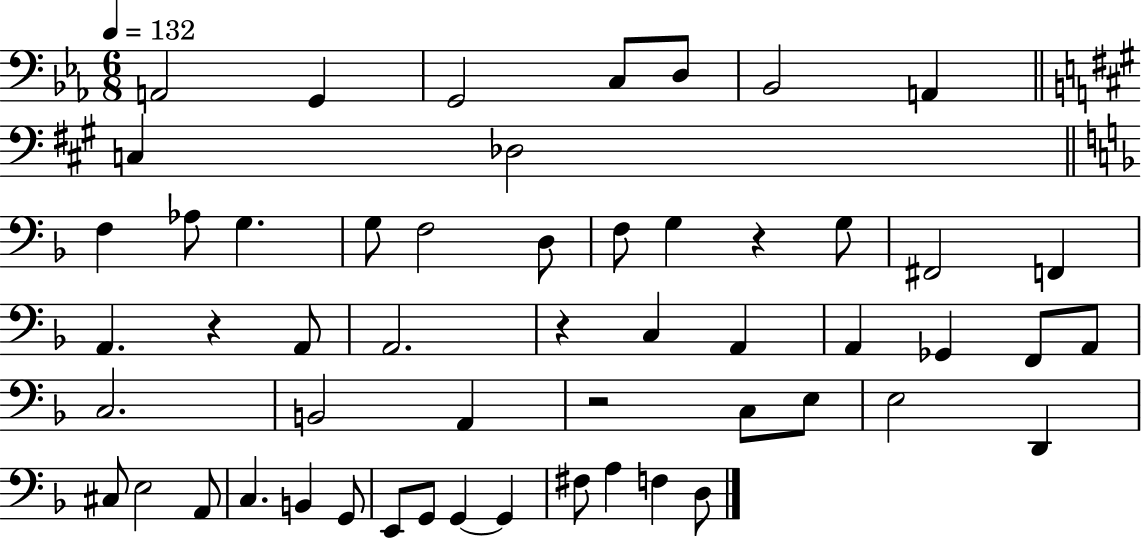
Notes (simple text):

A2/h G2/q G2/h C3/e D3/e Bb2/h A2/q C3/q Db3/h F3/q Ab3/e G3/q. G3/e F3/h D3/e F3/e G3/q R/q G3/e F#2/h F2/q A2/q. R/q A2/e A2/h. R/q C3/q A2/q A2/q Gb2/q F2/e A2/e C3/h. B2/h A2/q R/h C3/e E3/e E3/h D2/q C#3/e E3/h A2/e C3/q. B2/q G2/e E2/e G2/e G2/q G2/q F#3/e A3/q F3/q D3/e